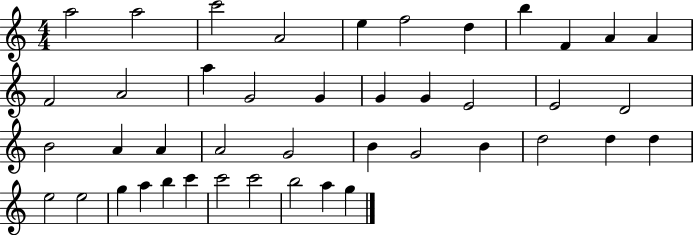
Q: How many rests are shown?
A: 0